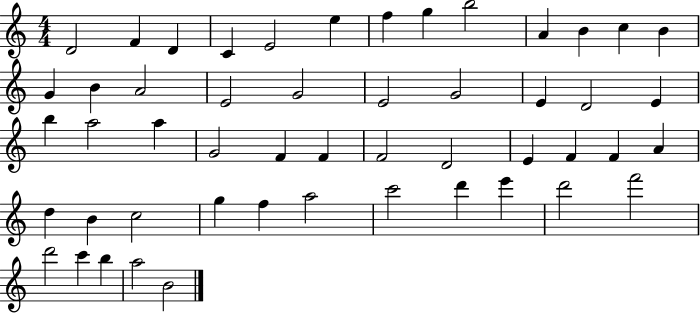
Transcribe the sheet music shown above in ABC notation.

X:1
T:
M:4/4
L:1/8
K:C
D4 F2 D2 | C2 E4 e2 | f2 g2 b4 | A2 B2 c2 B2 |
G2 B2 A4 | E4 G4 | E4 G4 | E2 D4 E2 |
b2 a4 a2 | G4 F2 F2 | F4 D4 | E2 F2 F2 A2 |
d2 B2 c4 | g2 f2 a4 | c'4 d'2 e'2 | d'4 f'4 |
d'4 c'2 b2 | a4 B4 |]